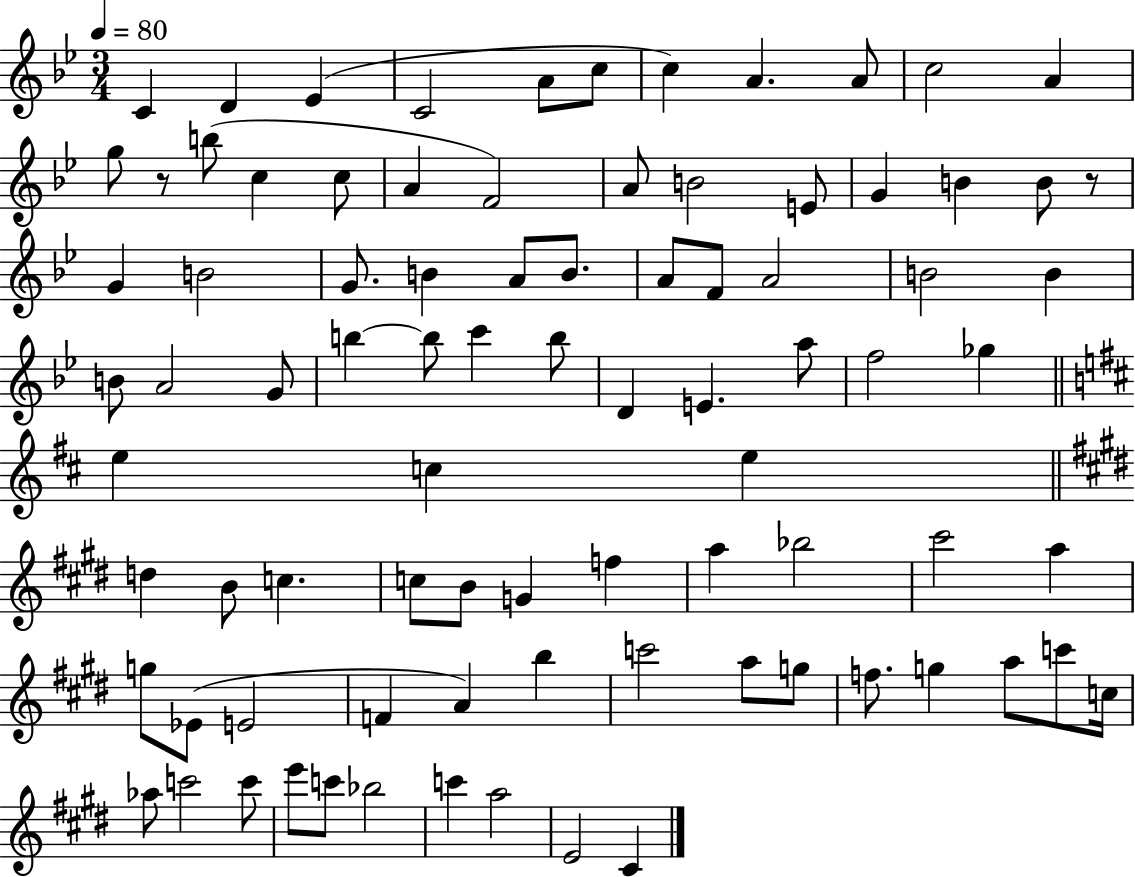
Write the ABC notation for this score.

X:1
T:
M:3/4
L:1/8
Q:1/4=80
K:Bb
C2 D2 (E2 | C4 A c | c2) A3 A | c4 A2 |
g z (=b c2 c | A2 F4) | A =B4 =E | G2 =B2 =B z |
G2 =B4 | G3/2 =B2 A =B3/2 | A F A4 | =B4 =B2 |
=B A4 G | =b2- =b c'2 =b | D2 =E3 a | f4 _g2 ||
K:D
e2 =c2 e2 ||
K:E
=d2 B =c3 | =c B =G2 =f2 | a2 _b4 | c'4 a2 |
=g (_E =E4 | =F2 A2) b2 | =c'4 a =g | =f3/2 =g2 a =c' =c/2 |
_a =c'4 =c' | e' =c' _b4 | =c'2 a4 | E4 C2 |]